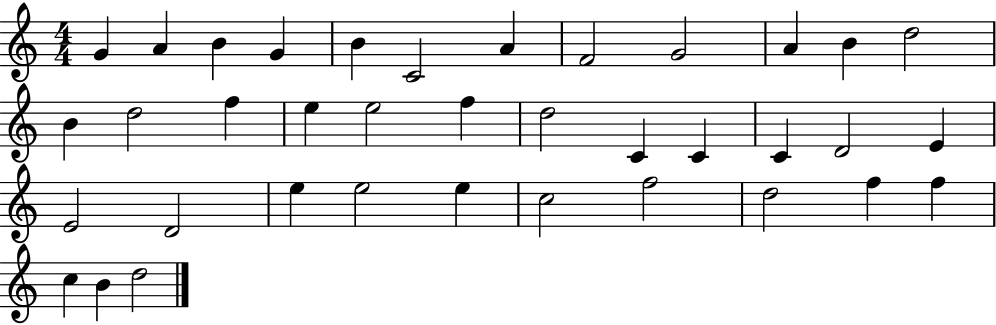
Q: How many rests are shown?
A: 0